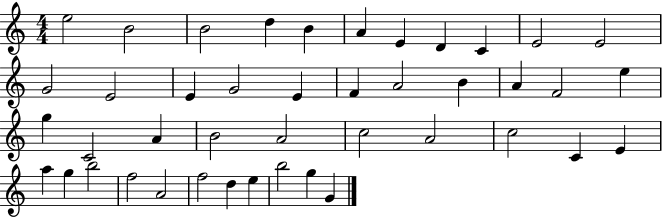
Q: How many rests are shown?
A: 0